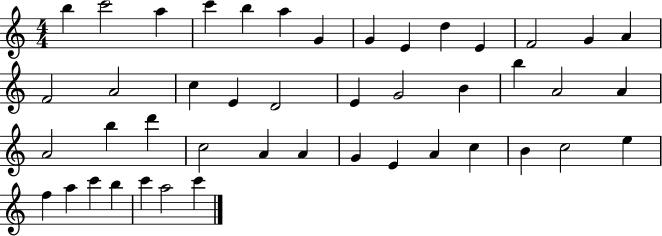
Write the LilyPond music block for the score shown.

{
  \clef treble
  \numericTimeSignature
  \time 4/4
  \key c \major
  b''4 c'''2 a''4 | c'''4 b''4 a''4 g'4 | g'4 e'4 d''4 e'4 | f'2 g'4 a'4 | \break f'2 a'2 | c''4 e'4 d'2 | e'4 g'2 b'4 | b''4 a'2 a'4 | \break a'2 b''4 d'''4 | c''2 a'4 a'4 | g'4 e'4 a'4 c''4 | b'4 c''2 e''4 | \break f''4 a''4 c'''4 b''4 | c'''4 a''2 c'''4 | \bar "|."
}